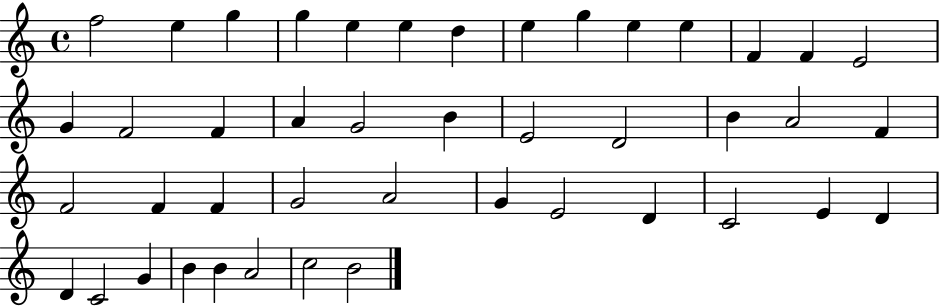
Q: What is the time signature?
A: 4/4